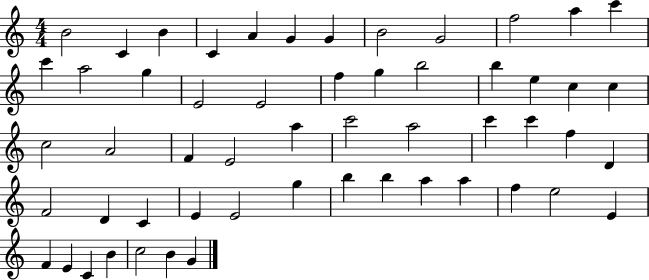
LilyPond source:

{
  \clef treble
  \numericTimeSignature
  \time 4/4
  \key c \major
  b'2 c'4 b'4 | c'4 a'4 g'4 g'4 | b'2 g'2 | f''2 a''4 c'''4 | \break c'''4 a''2 g''4 | e'2 e'2 | f''4 g''4 b''2 | b''4 e''4 c''4 c''4 | \break c''2 a'2 | f'4 e'2 a''4 | c'''2 a''2 | c'''4 c'''4 f''4 d'4 | \break f'2 d'4 c'4 | e'4 e'2 g''4 | b''4 b''4 a''4 a''4 | f''4 e''2 e'4 | \break f'4 e'4 c'4 b'4 | c''2 b'4 g'4 | \bar "|."
}